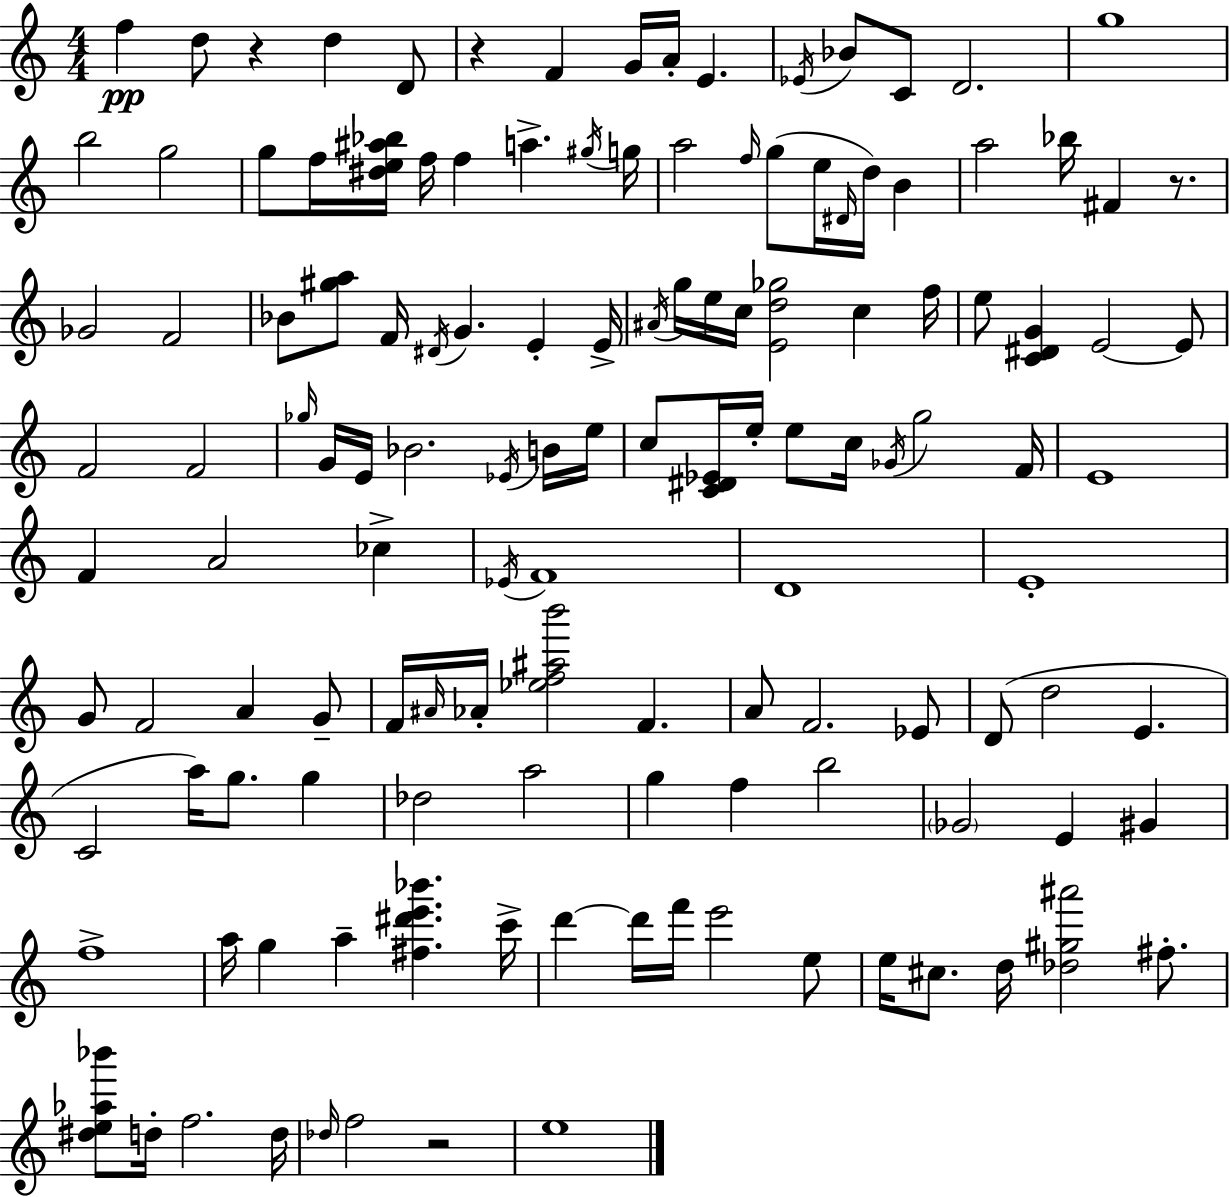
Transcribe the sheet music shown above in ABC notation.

X:1
T:
M:4/4
L:1/8
K:Am
!pp!f2 d z2 d2 D | z2 F2 G/2 .A/2 E3 | {/_E/2} _B C D6 | g8 |
b4 g4 | g f/2 [^de^a_b]/2 f/2 f2 !accent!=a3 {/^g/2} =g/2 | a4 {f/2} (g e/2 {^D/2} =d/2) B2 | a4 _b/2 ^F2 z3/2 |
_G4 F4 | _B [^ga] F/2 {/^D/2} =G3 .E2 !accent!E/2 | {/^A/2} g/2 e/2 c/2 [Ed_g]4 c2 f/2 | e [C^DG]2 E4- E |
F4 F4 | {_g/2} =G/2 E/2 _B6 {/_E/2} =B/2 =e/2 | c [C^D_E]/2 .=e/2 =e c/2 {/_G/2} =g4 F/2 | E8 |
F2 A4 !accent!_c2 | {/_E/2} F8 | D8 | .E8 |
G F4 A2 !tenuto!G | F/2 {^A/2} ._A/2 [_ef^ab']4 F3 | A F6 _E | (D d4 E3 |
C4 a/2) g3/2 g2 | _d4 a4 | g2 f2 b4 | _G4 E2 ^G2 |
!accent!f8 | a/2 g2 !tenuto!a2 [^f^d'e'_b']3 !accent!c'/2 | d'2- d'/2 f'/2 e'4 e | e/2 ^c3/2 d/2 [_d^g^a']4 .^f3/2 |
[^de_a_b'] .=d/2 f6 =d/2 | {_d/2} f4 z4 | e8 |]